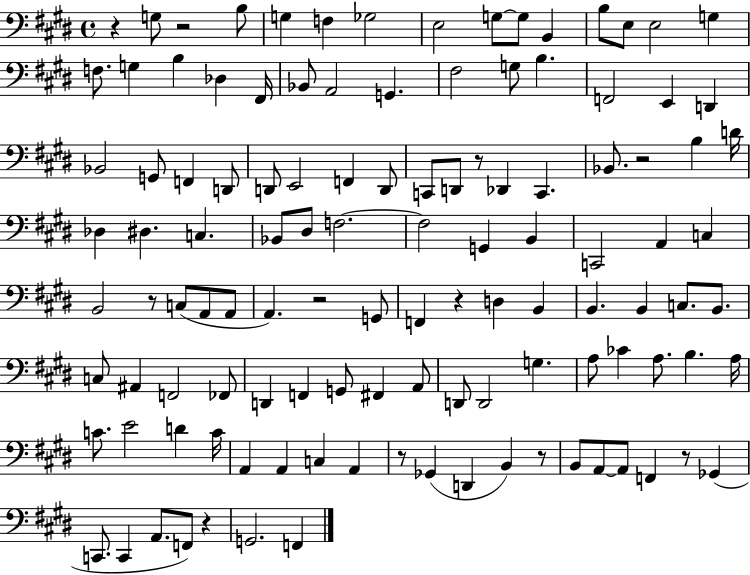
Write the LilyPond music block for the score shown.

{
  \clef bass
  \time 4/4
  \defaultTimeSignature
  \key e \major
  r4 g8 r2 b8 | g4 f4 ges2 | e2 g8~ g8 b,4 | b8 e8 e2 g4 | \break f8. g4 b4 des4 fis,16 | bes,8 a,2 g,4. | fis2 g8 b4. | f,2 e,4 d,4 | \break bes,2 g,8 f,4 d,8 | d,8 e,2 f,4 d,8 | c,8 d,8 r8 des,4 c,4. | bes,8. r2 b4 d'16 | \break des4 dis4. c4. | bes,8 dis8 f2.~ | f2 g,4 b,4 | c,2 a,4 c4 | \break b,2 r8 c8( a,8 a,8 | a,4.) r2 g,8 | f,4 r4 d4 b,4 | b,4. b,4 c8. b,8. | \break c8 ais,4 f,2 fes,8 | d,4 f,4 g,8 fis,4 a,8 | d,8 d,2 g4. | a8 ces'4 a8. b4. a16 | \break c'8. e'2 d'4 c'16 | a,4 a,4 c4 a,4 | r8 ges,4( d,4 b,4) r8 | b,8 a,8~ a,8 f,4 r8 ges,4( | \break c,8. c,4 a,8. f,8) r4 | g,2. f,4 | \bar "|."
}